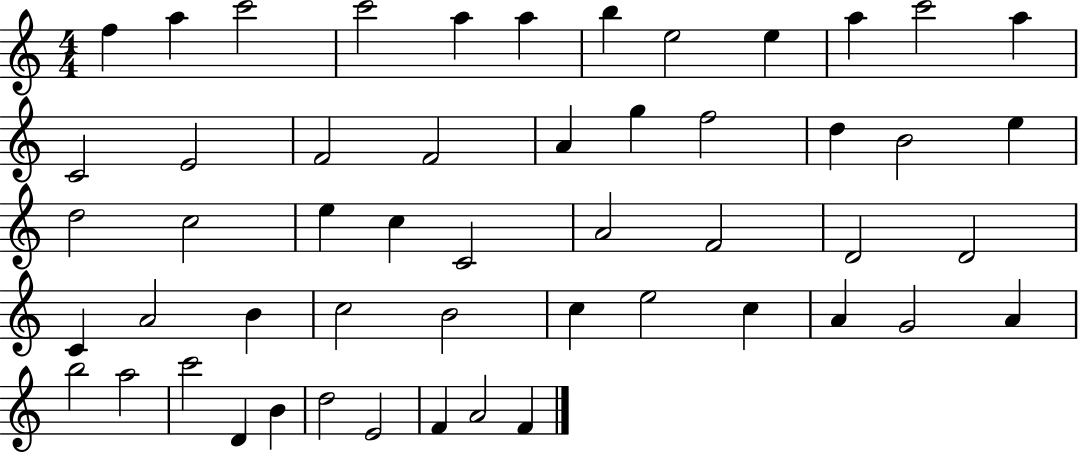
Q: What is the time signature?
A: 4/4